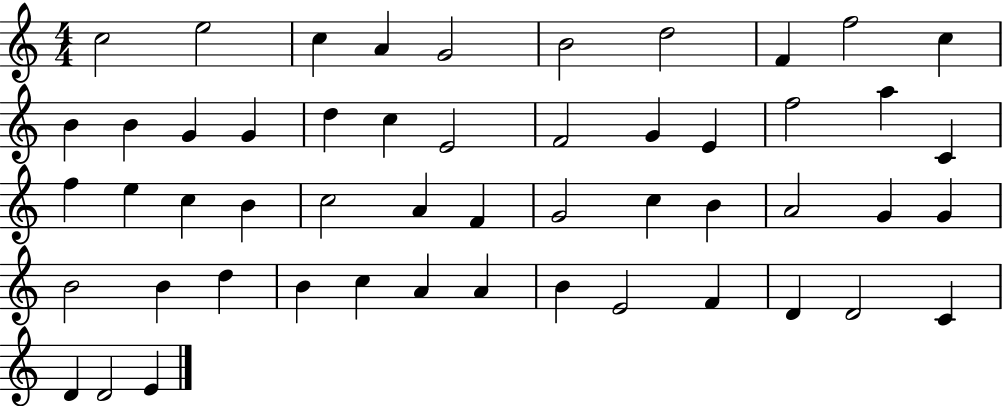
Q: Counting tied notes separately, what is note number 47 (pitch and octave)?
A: D4